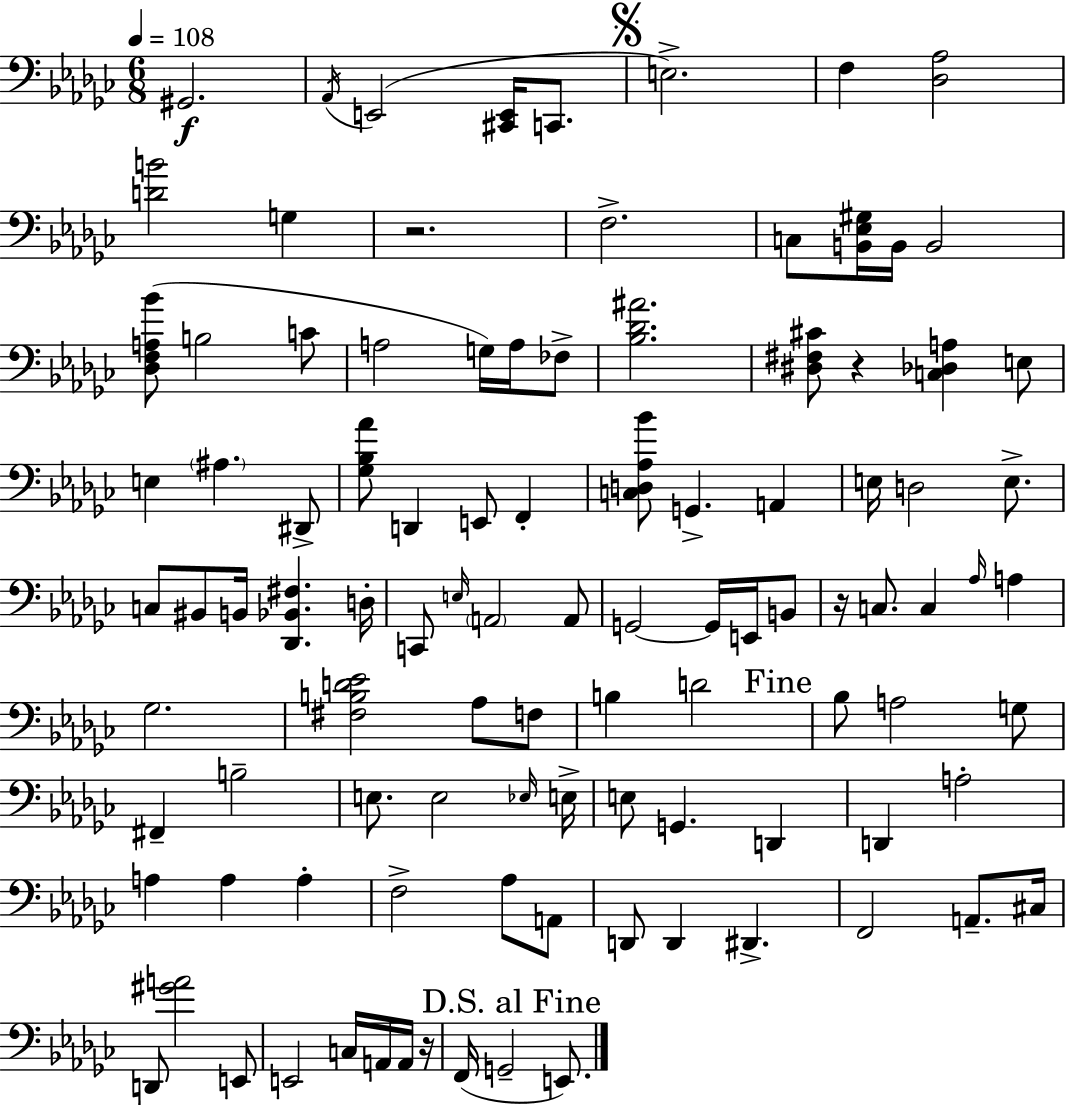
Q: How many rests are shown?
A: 4